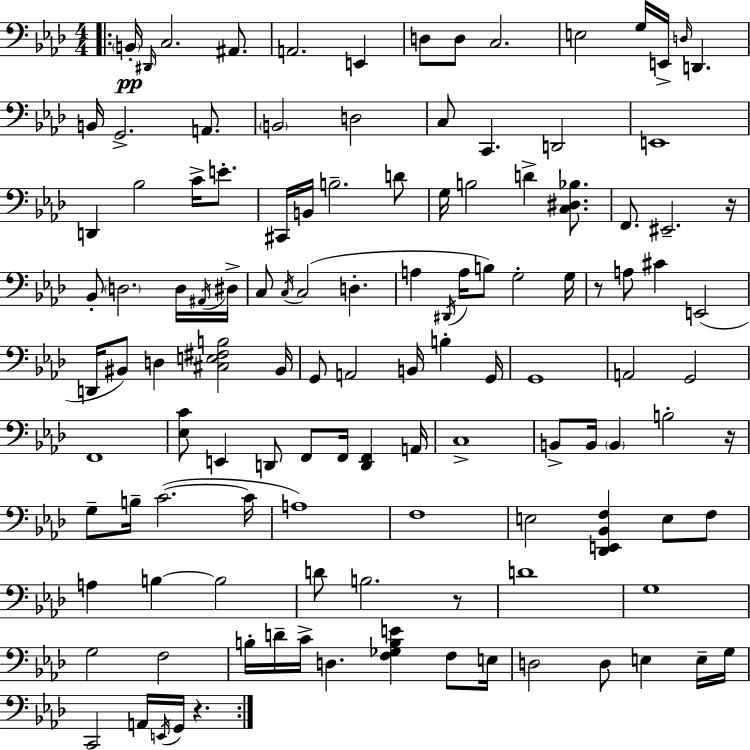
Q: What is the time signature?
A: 4/4